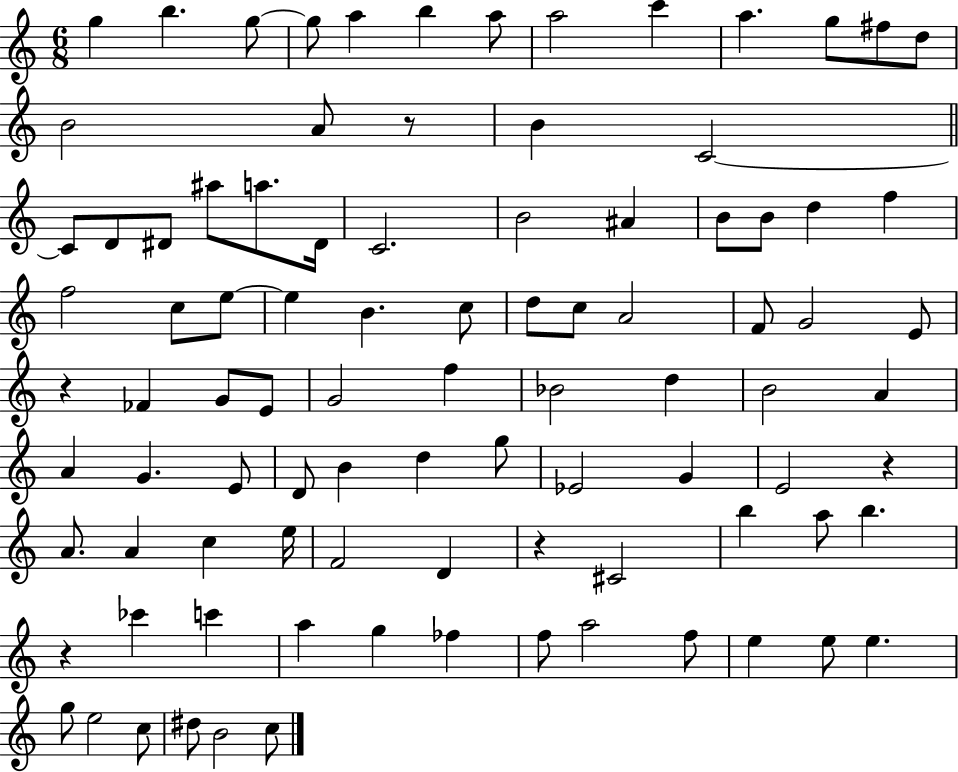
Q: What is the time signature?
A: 6/8